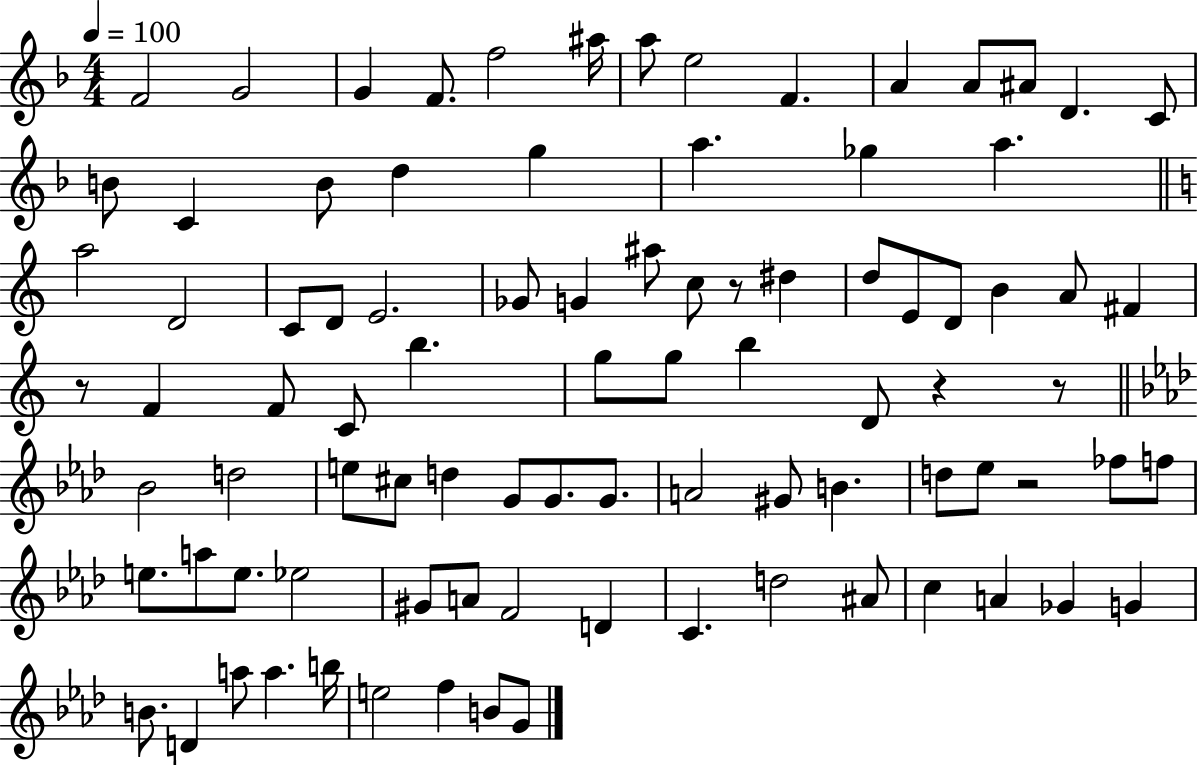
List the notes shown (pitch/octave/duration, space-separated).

F4/h G4/h G4/q F4/e. F5/h A#5/s A5/e E5/h F4/q. A4/q A4/e A#4/e D4/q. C4/e B4/e C4/q B4/e D5/q G5/q A5/q. Gb5/q A5/q. A5/h D4/h C4/e D4/e E4/h. Gb4/e G4/q A#5/e C5/e R/e D#5/q D5/e E4/e D4/e B4/q A4/e F#4/q R/e F4/q F4/e C4/e B5/q. G5/e G5/e B5/q D4/e R/q R/e Bb4/h D5/h E5/e C#5/e D5/q G4/e G4/e. G4/e. A4/h G#4/e B4/q. D5/e Eb5/e R/h Fb5/e F5/e E5/e. A5/e E5/e. Eb5/h G#4/e A4/e F4/h D4/q C4/q. D5/h A#4/e C5/q A4/q Gb4/q G4/q B4/e. D4/q A5/e A5/q. B5/s E5/h F5/q B4/e G4/e